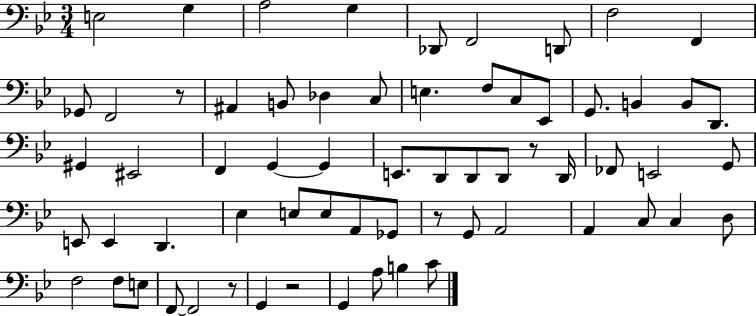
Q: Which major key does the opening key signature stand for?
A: Bb major